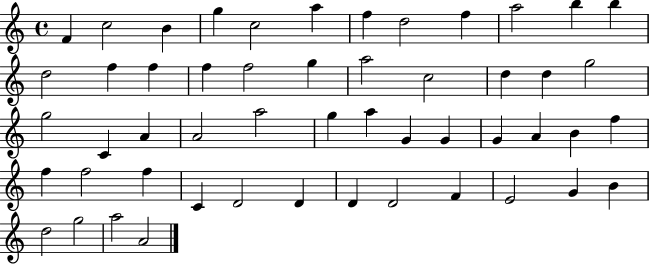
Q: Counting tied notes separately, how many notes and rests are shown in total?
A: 52